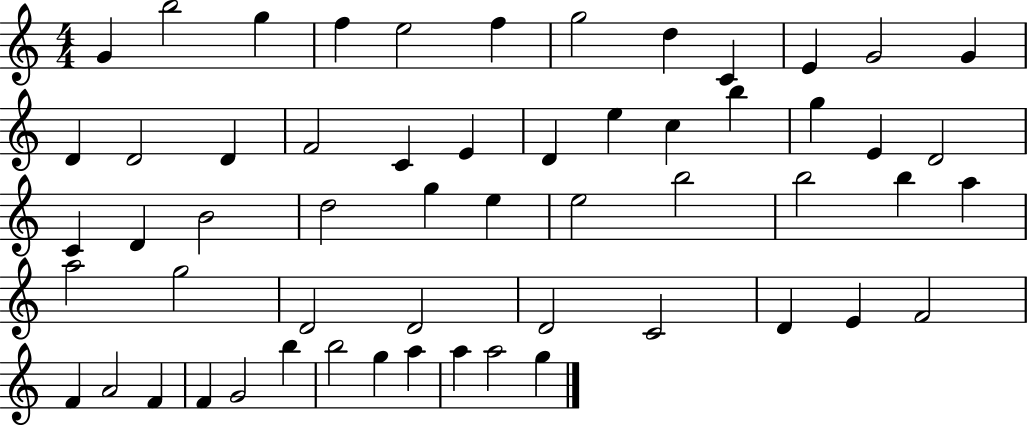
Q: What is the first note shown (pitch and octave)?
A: G4